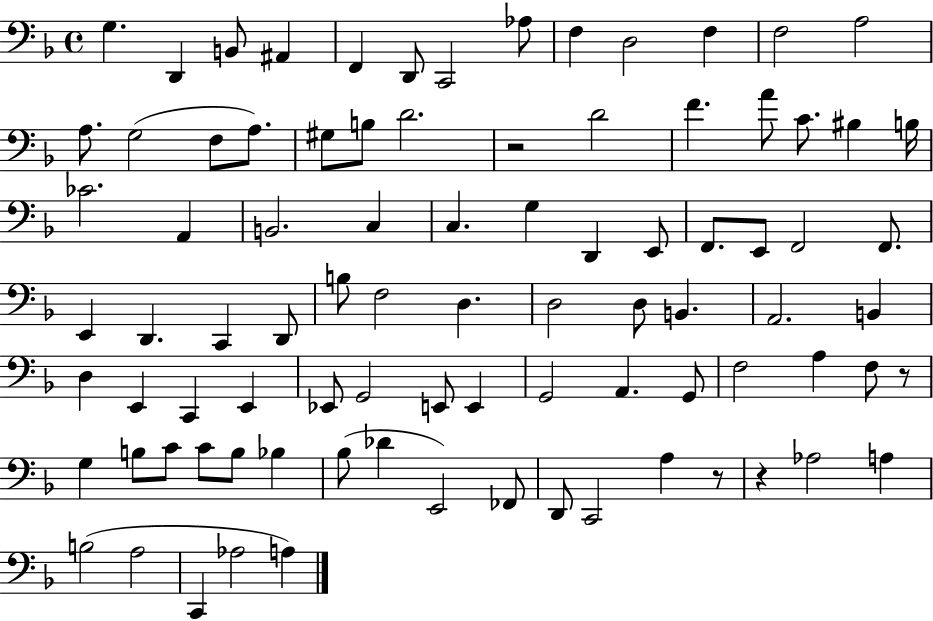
G3/q. D2/q B2/e A#2/q F2/q D2/e C2/h Ab3/e F3/q D3/h F3/q F3/h A3/h A3/e. G3/h F3/e A3/e. G#3/e B3/e D4/h. R/h D4/h F4/q. A4/e C4/e. B#3/q B3/s Cb4/h. A2/q B2/h. C3/q C3/q. G3/q D2/q E2/e F2/e. E2/e F2/h F2/e. E2/q D2/q. C2/q D2/e B3/e F3/h D3/q. D3/h D3/e B2/q. A2/h. B2/q D3/q E2/q C2/q E2/q Eb2/e G2/h E2/e E2/q G2/h A2/q. G2/e F3/h A3/q F3/e R/e G3/q B3/e C4/e C4/e B3/e Bb3/q Bb3/e Db4/q E2/h Fb2/e D2/e C2/h A3/q R/e R/q Ab3/h A3/q B3/h A3/h C2/q Ab3/h A3/q